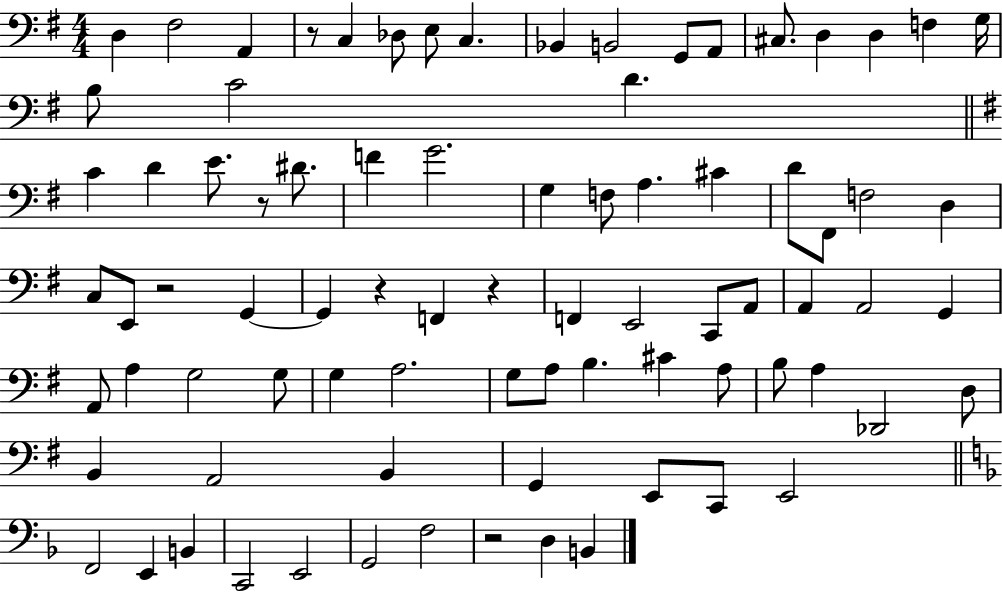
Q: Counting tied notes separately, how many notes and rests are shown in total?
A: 82